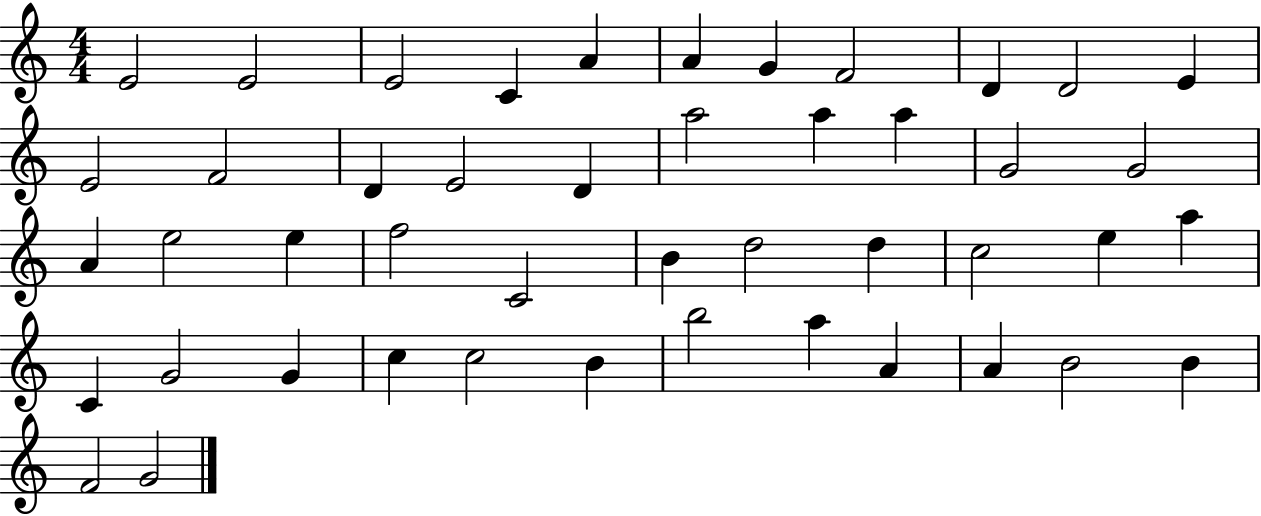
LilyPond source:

{
  \clef treble
  \numericTimeSignature
  \time 4/4
  \key c \major
  e'2 e'2 | e'2 c'4 a'4 | a'4 g'4 f'2 | d'4 d'2 e'4 | \break e'2 f'2 | d'4 e'2 d'4 | a''2 a''4 a''4 | g'2 g'2 | \break a'4 e''2 e''4 | f''2 c'2 | b'4 d''2 d''4 | c''2 e''4 a''4 | \break c'4 g'2 g'4 | c''4 c''2 b'4 | b''2 a''4 a'4 | a'4 b'2 b'4 | \break f'2 g'2 | \bar "|."
}